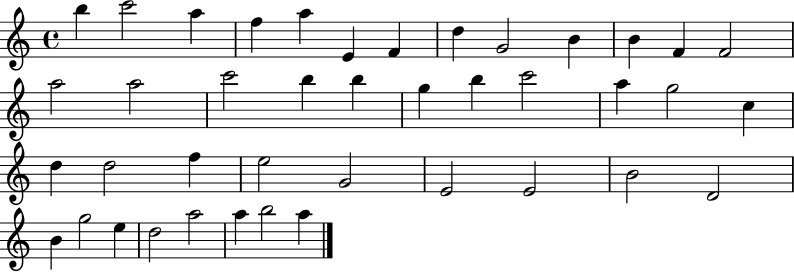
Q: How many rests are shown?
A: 0